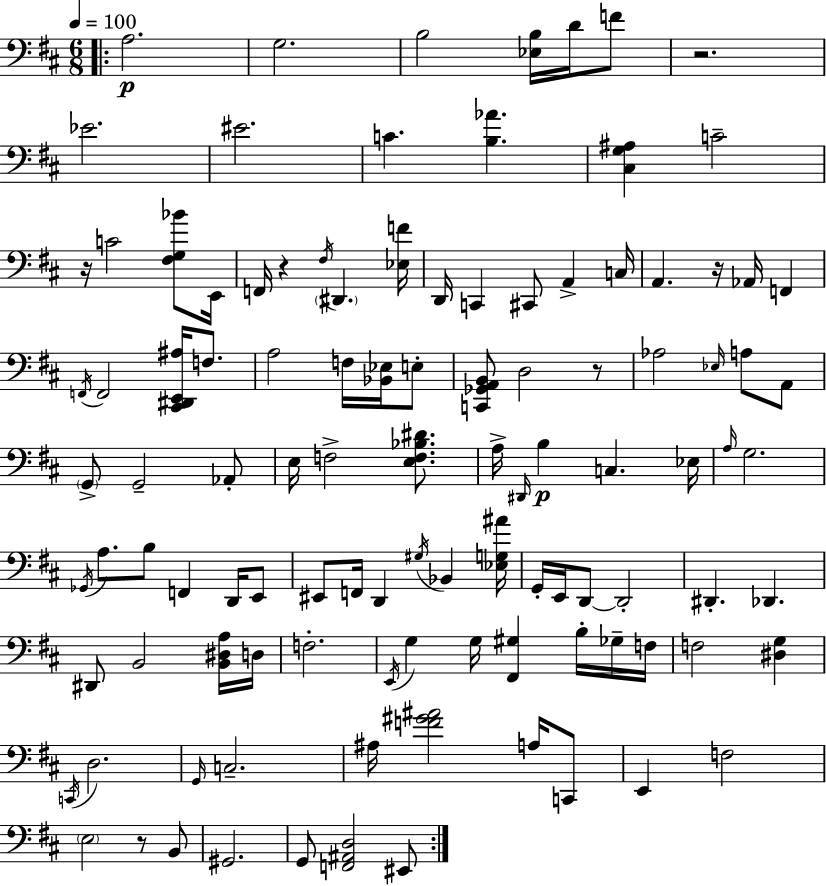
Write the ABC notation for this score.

X:1
T:
M:6/8
L:1/8
Q:1/4=100
K:D clef=bass
|: !p!A,6 | G,6 | B,4 [_E,B,]/2 D/2 =F | z6 |
_E6 | ^E6 | =C3 [B,_A]3 | [C,G,^A,]2 !tenuto!=C4 |
z/2 =C4 [F,G,_B] E,,/2 | =F,,/2 z2 {/^F,/2} ^D,,3 [_E,=F]/2 | D,,/2 =C,,2 ^C,, !accent!A,,2 =C,/2 | A,,3 z/2 _A,,/2 =F,,2 |
{/=F,,/2} =F,,4 [C,,^D,,E,,^A,]/2 =F,3/2 | A,4 =F,/2 [_B,,_E,]/2 .=E, | [=C,,_G,,A,,B,,] D,4 z | _A,4 {_E,/2} =A, =A,, |
!accent!G,, !tenuto!G,,4 ._A,, | E,/2 !accent!=F,4 [E,=F,_B,^D]3/2 | !accent!A,/2 {^D,,/2} !p!B,2 =C,3 _E,/2 | {A,/2} G,6 |
{/_G,,/2} A,3/2 B, =F,,2 D,,/2 E,, | ^E,, =F,,/2 D,,2 {/^G,/2} _B,,2 [_E,=G,^A]/2 | .G,,/2 E,,/2 D,,- .D,,4 | .^D,,3 _D,,3 |
^D,, B,,4 [B,,^D,A,]/2 =D,/2 | .=F,6 | {/E,,/2} G,2 G,/2 [F,,^G,]2 .B,/2 !tenuto!_G,/2 =F,/2 | =F,4 [^D,G,]2 |
{/=C,,/2} D,6 | {G,,/2} !tenuto!=C,6 | ^A,/2 [=F^G^A]4 =A,/2 =C,, | E,,2 =F,4 |
E,4 z B,, | ^G,,6 | G,, [=F,,^A,,D,]4 ^E,, :|